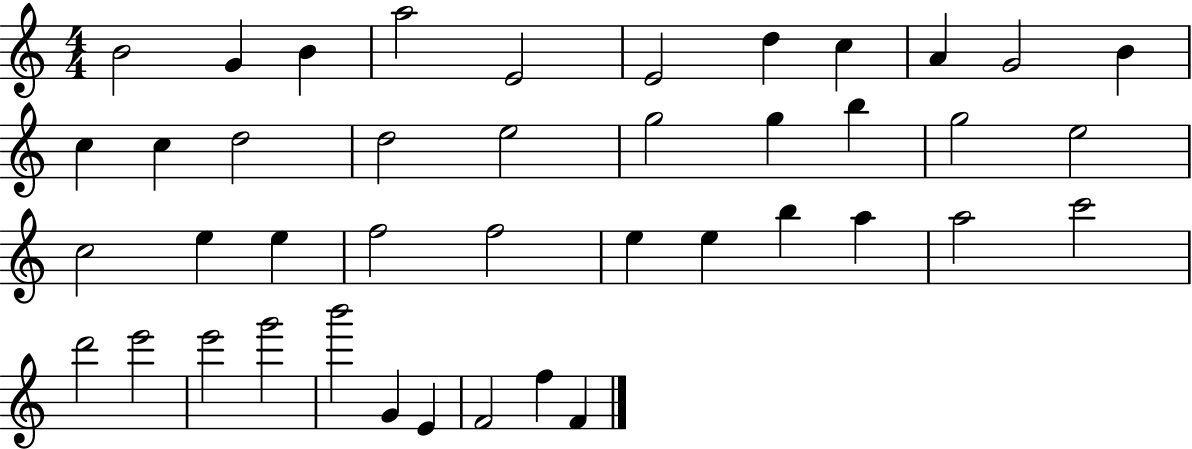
X:1
T:
M:4/4
L:1/8
K:C
B4 G2 B2 | a4 E4 | E4 d2 c2 | A2 G4 B2 |
c2 c2 d4 | d4 e4 | g4 g2 b2 | g4 e4 |
c4 e2 e2 | f4 f4 | e2 e2 b2 a2 | a4 c'4 |
d'4 e'4 | e'4 g'4 | b'4 G2 E2 | F4 f2 F2 |]